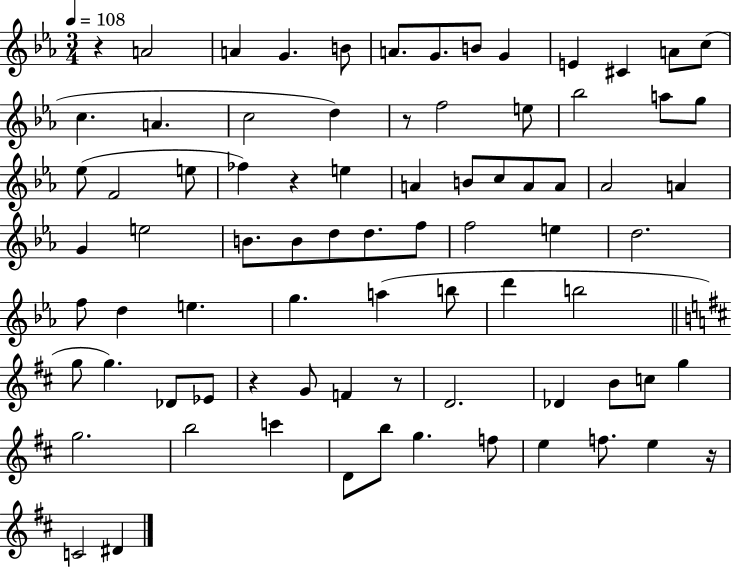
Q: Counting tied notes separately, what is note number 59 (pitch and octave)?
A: Db4